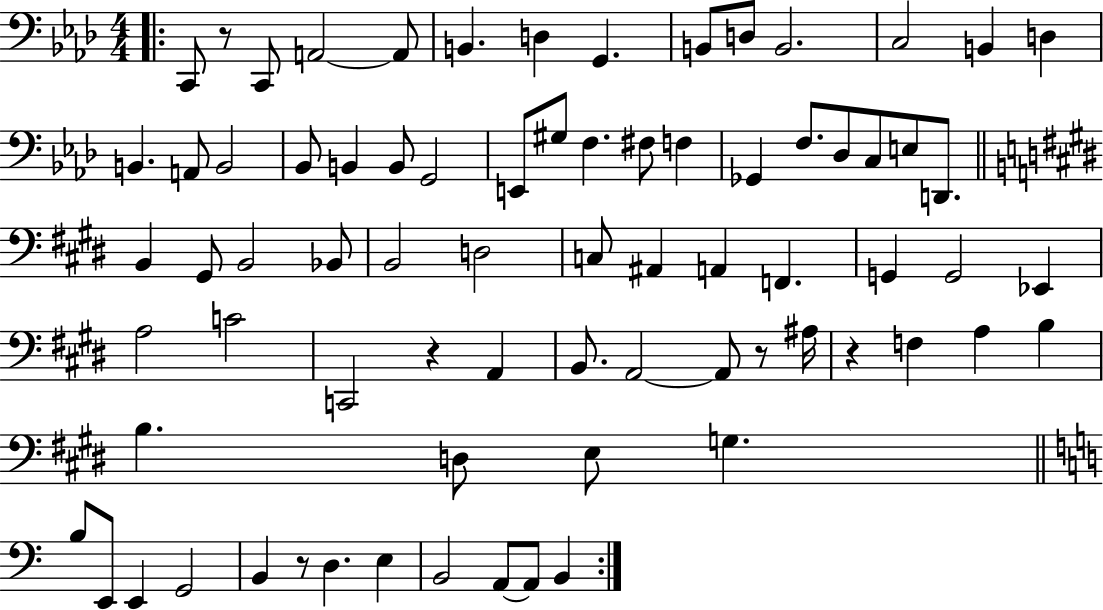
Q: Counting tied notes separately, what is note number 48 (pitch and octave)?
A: A2